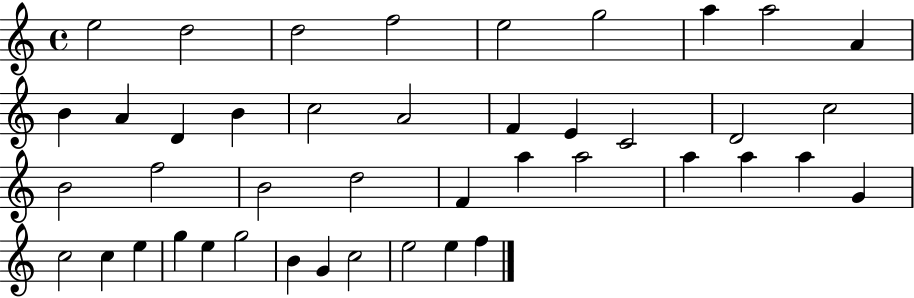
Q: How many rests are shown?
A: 0